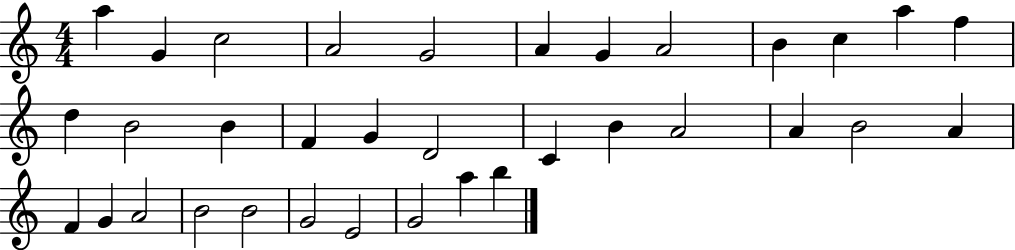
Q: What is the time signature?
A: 4/4